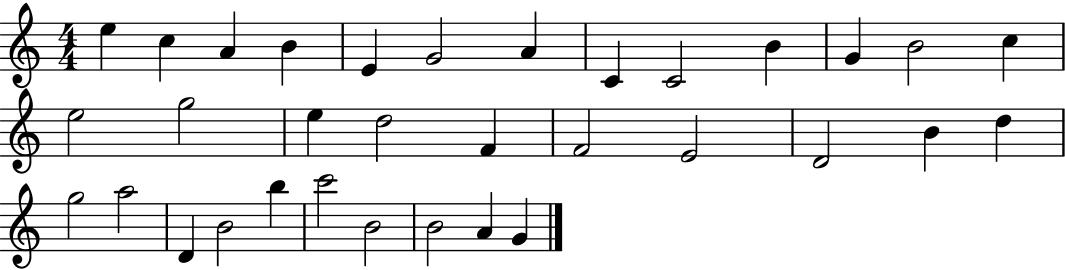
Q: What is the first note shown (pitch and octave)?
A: E5